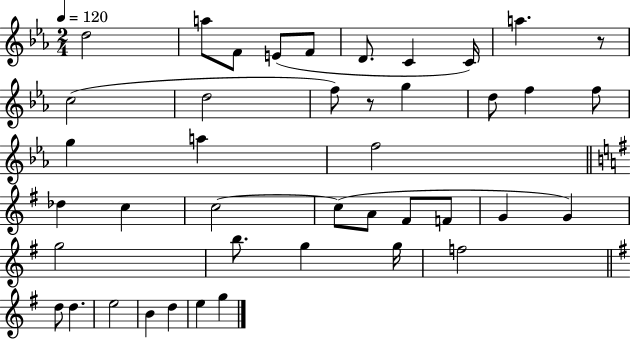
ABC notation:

X:1
T:
M:2/4
L:1/8
Q:1/4=120
K:Eb
d4 | =a F (=E F | D3/2 C2 C/2) | =a3 z |
(c4 | d4 | f) z g2 | d f2 f |
g2 =a2 | f4 ||
K:G
_d2 c2 | c4- | (c A F =F | G2 G2) |
g4 | b3/2 g2 g/2 | =f4 ||
K:G
d d3 | e4 | B2 d2 | e2 g2 |]